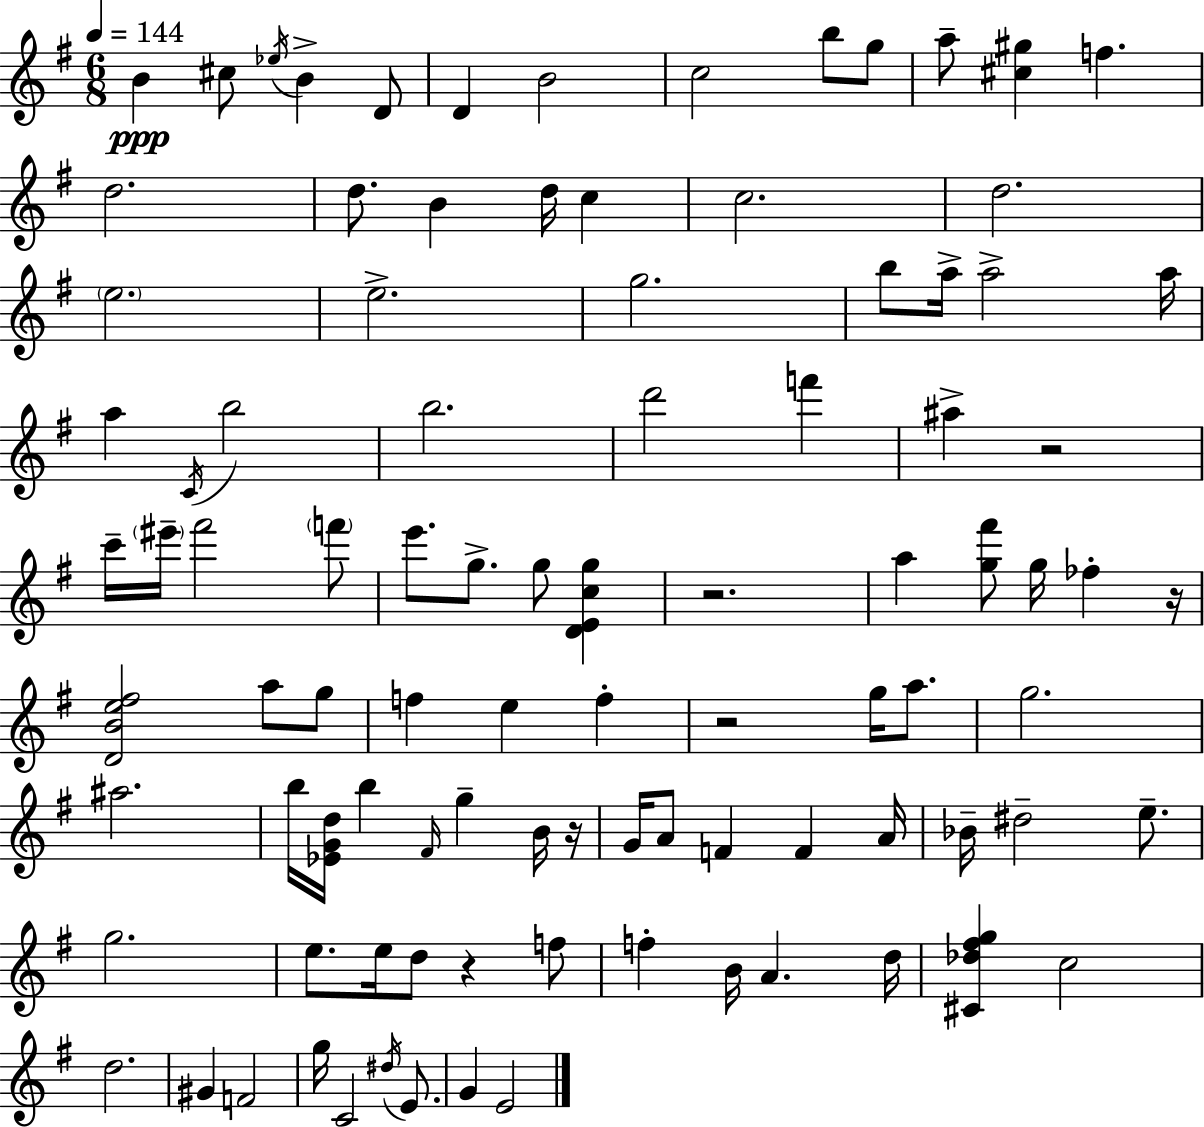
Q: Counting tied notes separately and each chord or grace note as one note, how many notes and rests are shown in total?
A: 96